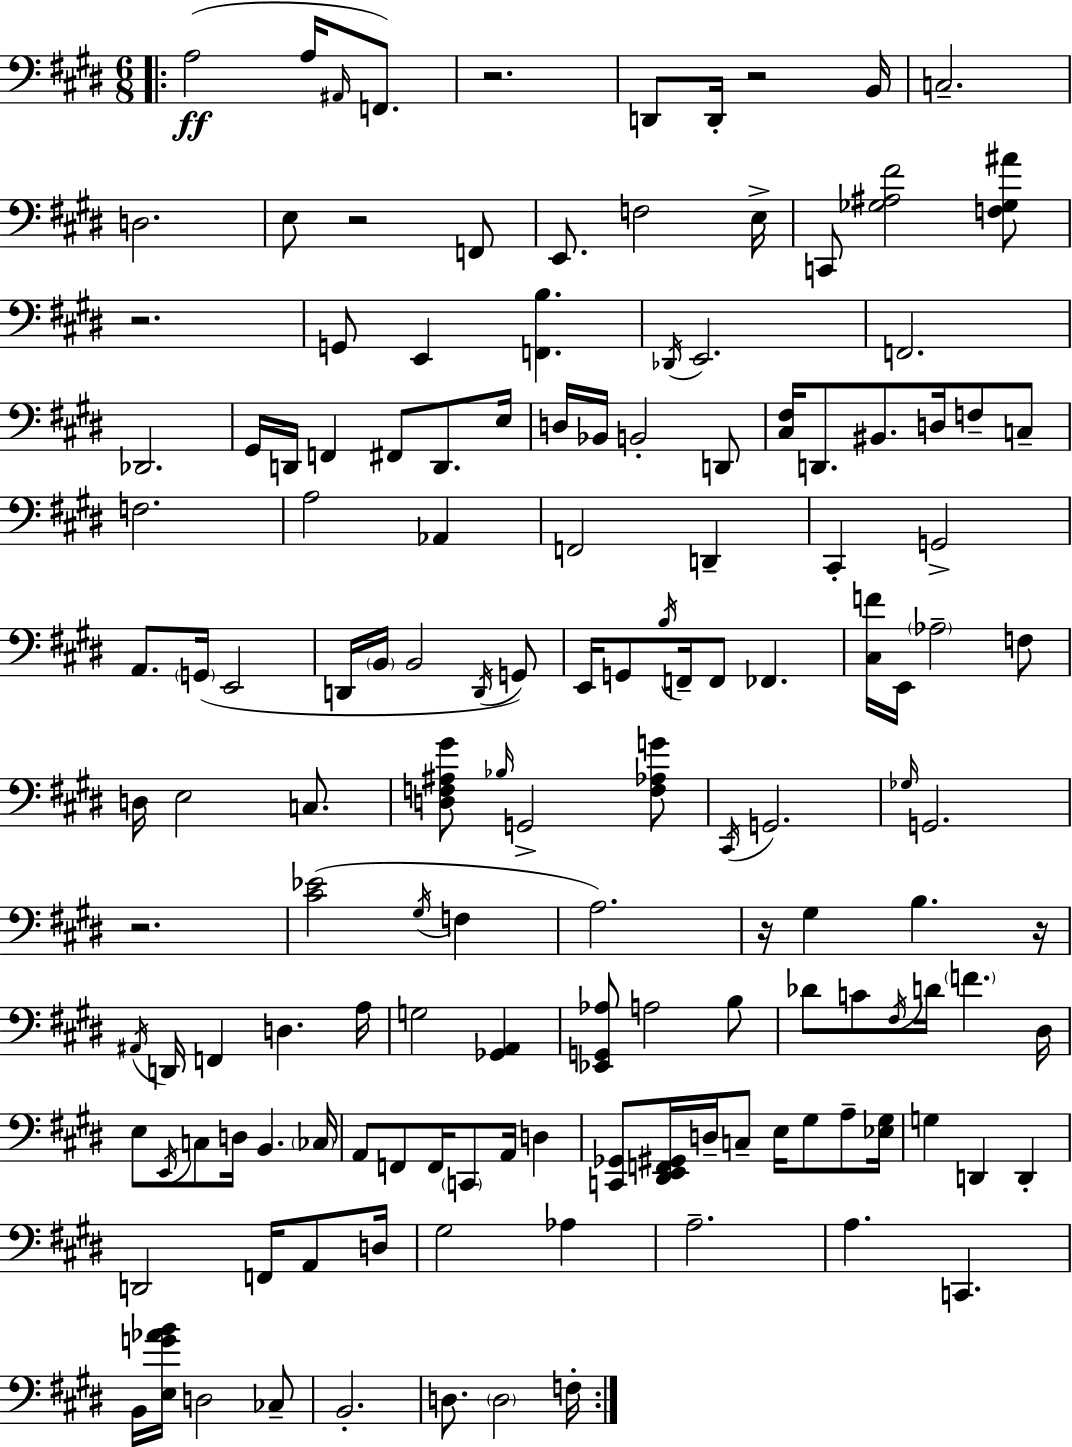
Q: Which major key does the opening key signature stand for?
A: E major